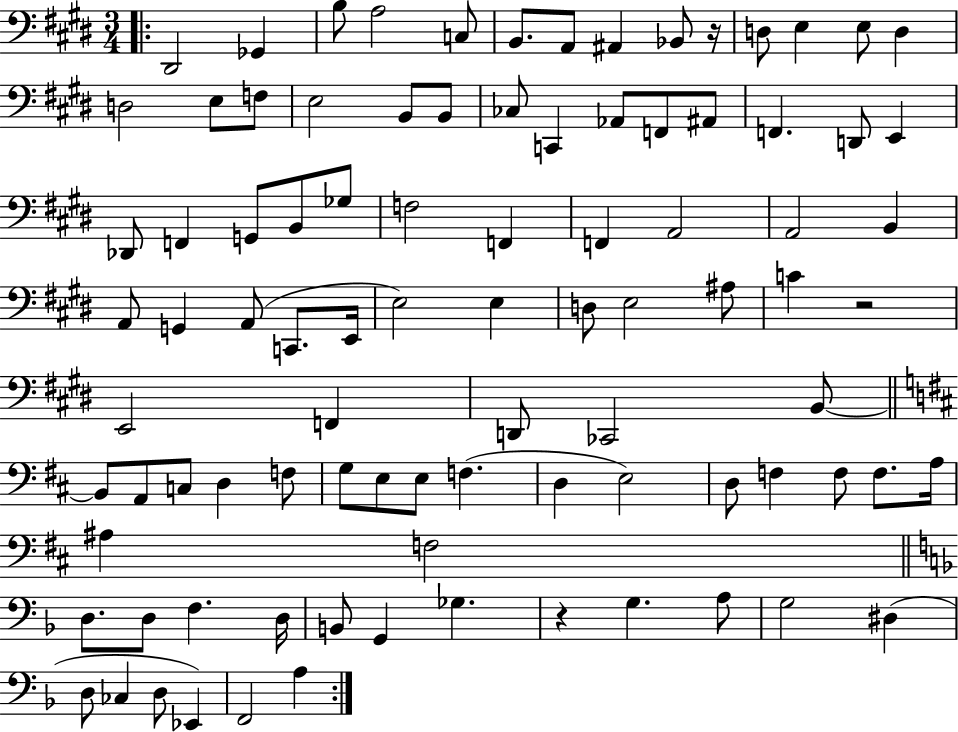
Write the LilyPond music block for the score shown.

{
  \clef bass
  \numericTimeSignature
  \time 3/4
  \key e \major
  \repeat volta 2 { \bar ".|:" dis,2 ges,4 | b8 a2 c8 | b,8. a,8 ais,4 bes,8 r16 | d8 e4 e8 d4 | \break d2 e8 f8 | e2 b,8 b,8 | ces8 c,4 aes,8 f,8 ais,8 | f,4. d,8 e,4 | \break des,8 f,4 g,8 b,8 ges8 | f2 f,4 | f,4 a,2 | a,2 b,4 | \break a,8 g,4 a,8( c,8. e,16 | e2) e4 | d8 e2 ais8 | c'4 r2 | \break e,2 f,4 | d,8 ces,2 b,8~ | \bar "||" \break \key d \major b,8 a,8 c8 d4 f8 | g8 e8 e8 f4.( | d4 e2) | d8 f4 f8 f8. a16 | \break ais4 f2 | \bar "||" \break \key f \major d8. d8 f4. d16 | b,8 g,4 ges4. | r4 g4. a8 | g2 dis4( | \break d8 ces4 d8 ees,4) | f,2 a4 | }
}